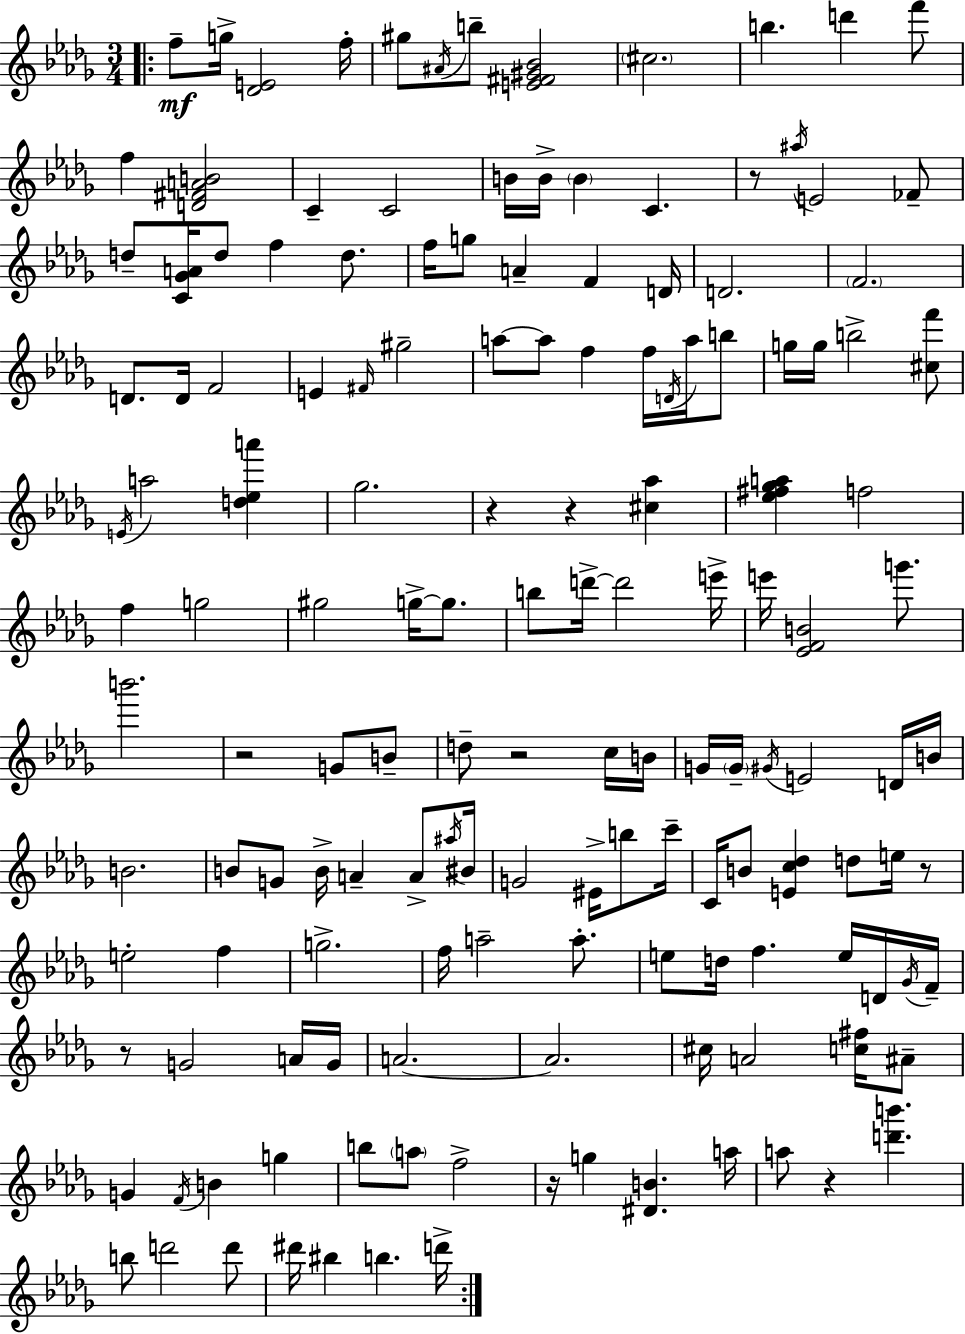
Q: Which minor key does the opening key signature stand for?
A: Bb minor